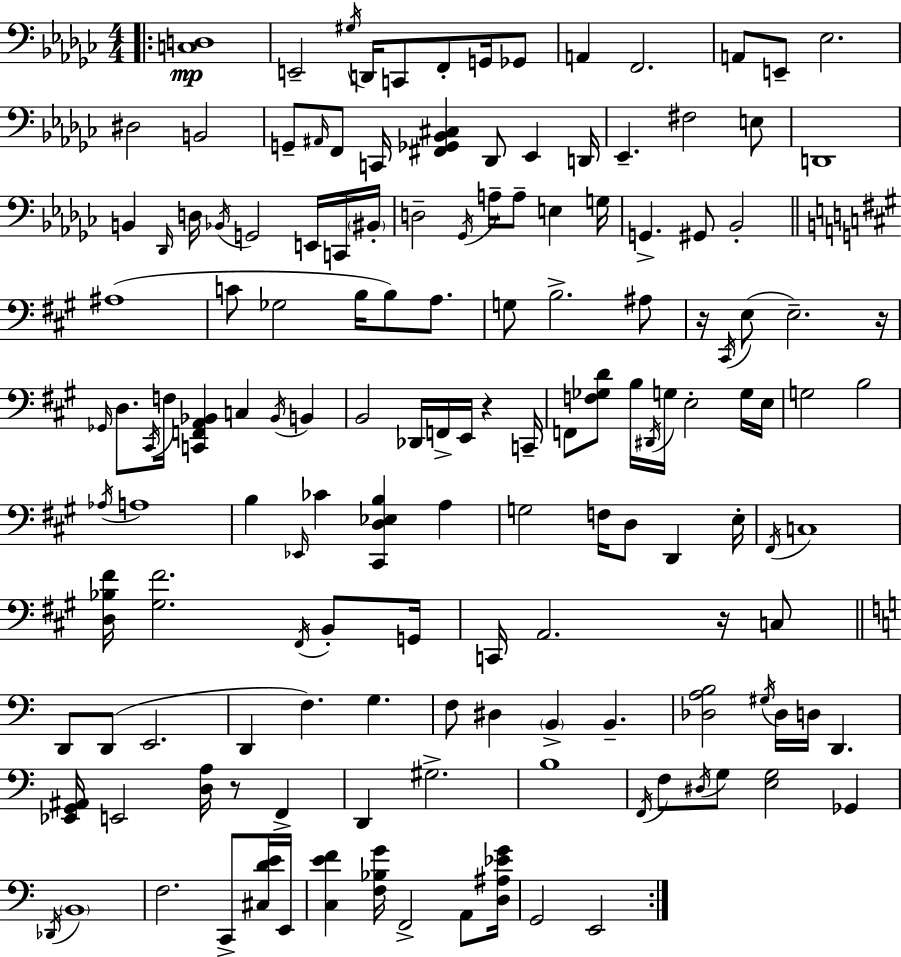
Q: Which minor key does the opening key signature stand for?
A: Eb minor